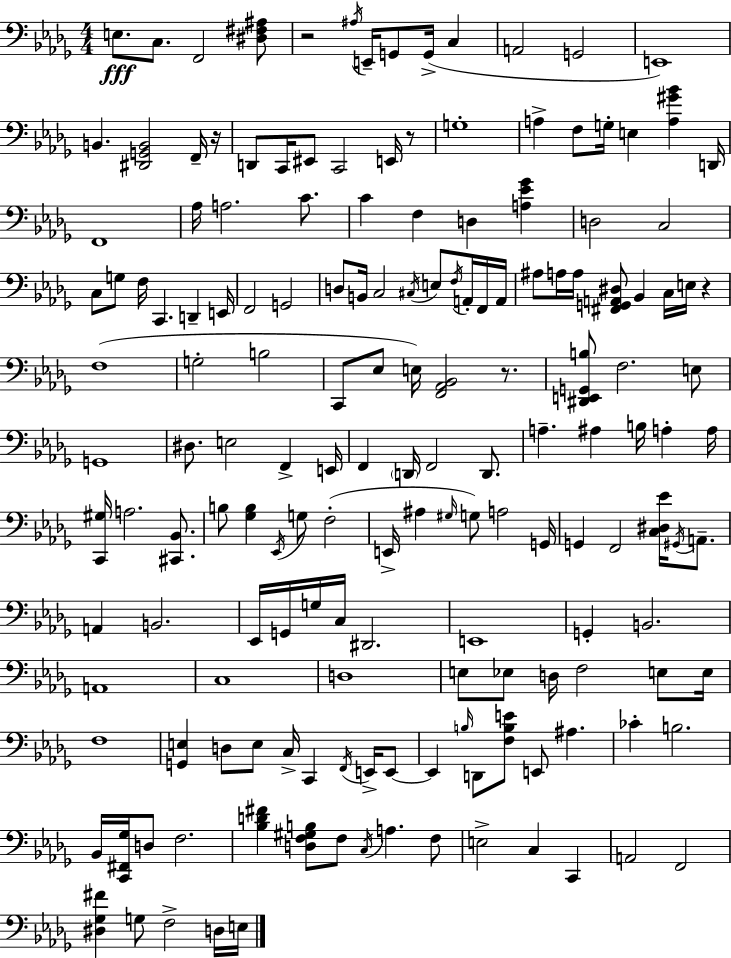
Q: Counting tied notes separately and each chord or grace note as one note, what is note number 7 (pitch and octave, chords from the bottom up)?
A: G2